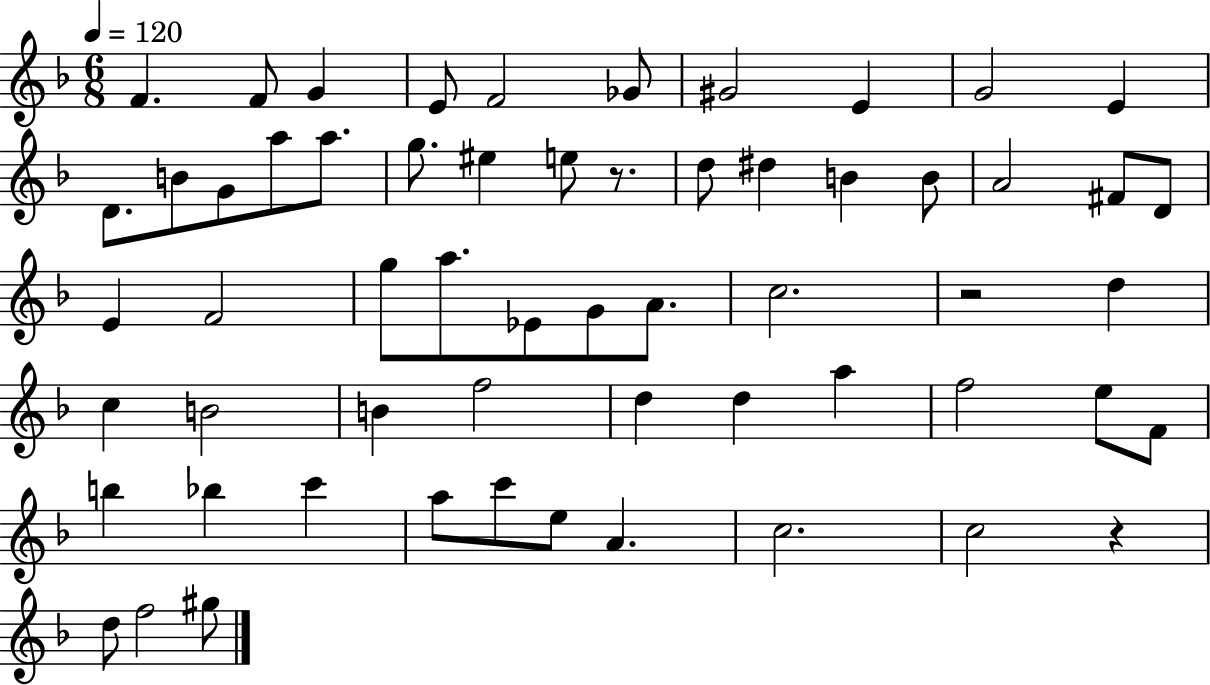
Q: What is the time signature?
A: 6/8